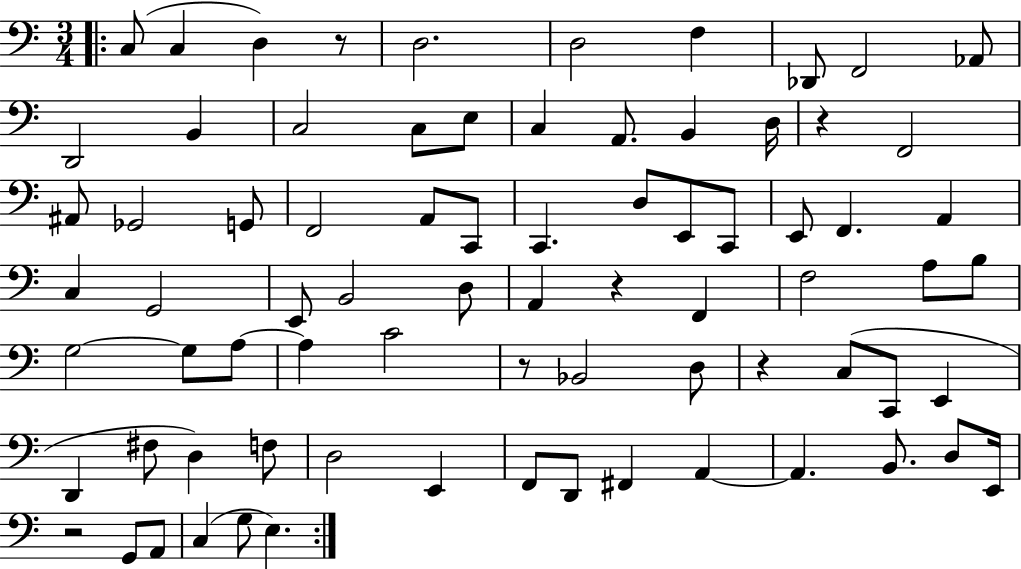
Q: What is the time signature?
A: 3/4